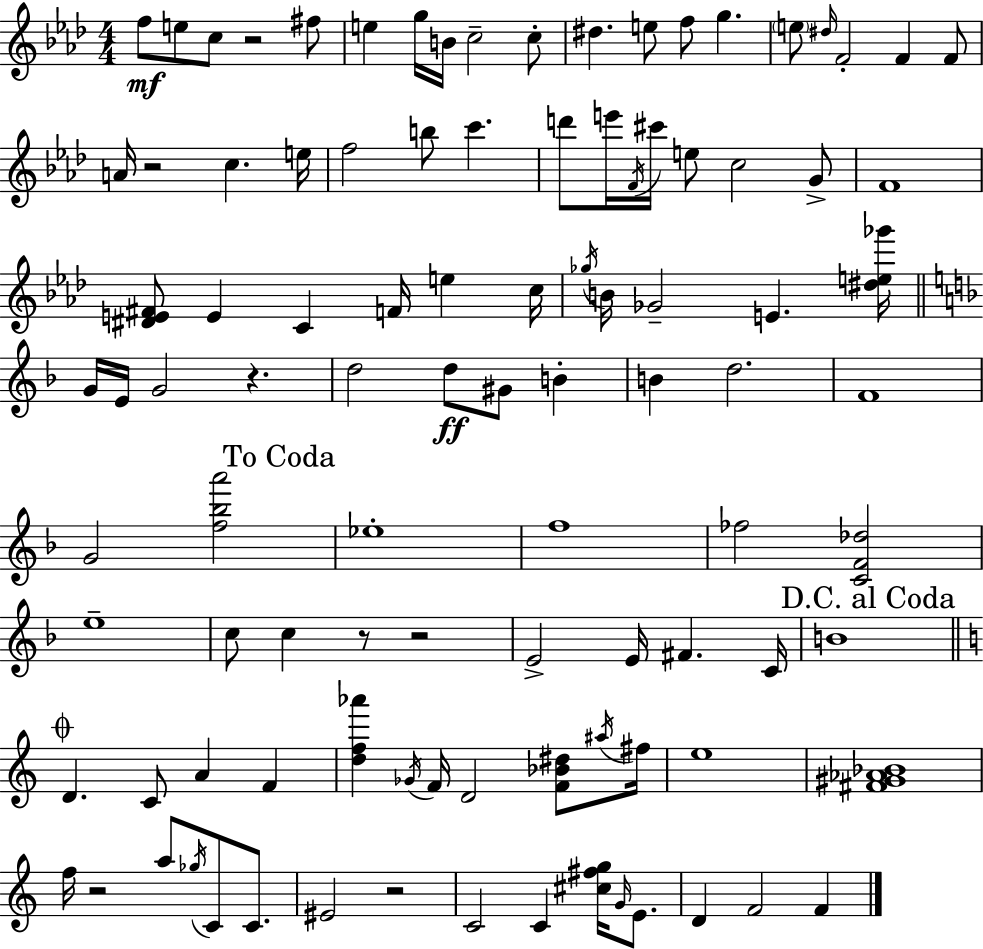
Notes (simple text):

F5/e E5/e C5/e R/h F#5/e E5/q G5/s B4/s C5/h C5/e D#5/q. E5/e F5/e G5/q. E5/e {D#5/s} F4/h F4/q F4/e A4/s R/h C5/q. E5/s F5/h B5/e C6/q. D6/e E6/s {F4/s} C#6/s E5/e C5/h G4/e F4/w [D#4,E4,F#4]/e E4/q C4/q F4/s E5/q C5/s {Gb5/s} B4/s Gb4/h E4/q. [D#5,E5,Gb6]/s G4/s E4/s G4/h R/q. D5/h D5/e G#4/e B4/q B4/q D5/h. F4/w G4/h [F5,Bb5,A6]/h Eb5/w F5/w Fb5/h [C4,F4,Db5]/h E5/w C5/e C5/q R/e R/h E4/h E4/s F#4/q. C4/s B4/w D4/q. C4/e A4/q F4/q [D5,F5,Ab6]/q {Gb4/s} F4/s D4/h [F4,Bb4,D#5]/e {A#5/s} F#5/s E5/w [F#4,G#4,Ab4,Bb4]/w F5/s R/h A5/e {Gb5/s} C4/e C4/e. E#4/h R/h C4/h C4/q [C#5,F#5,G5]/s {G4/s} E4/e. D4/q F4/h F4/q